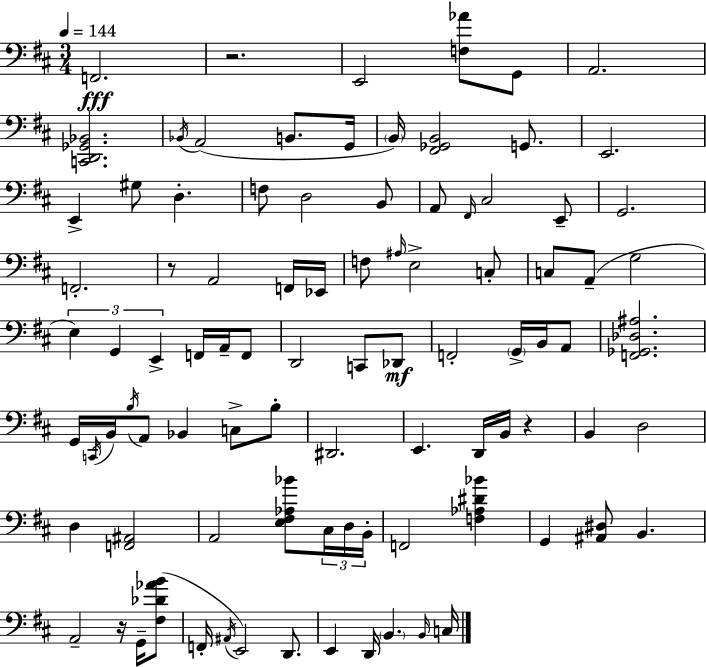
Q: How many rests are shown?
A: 4